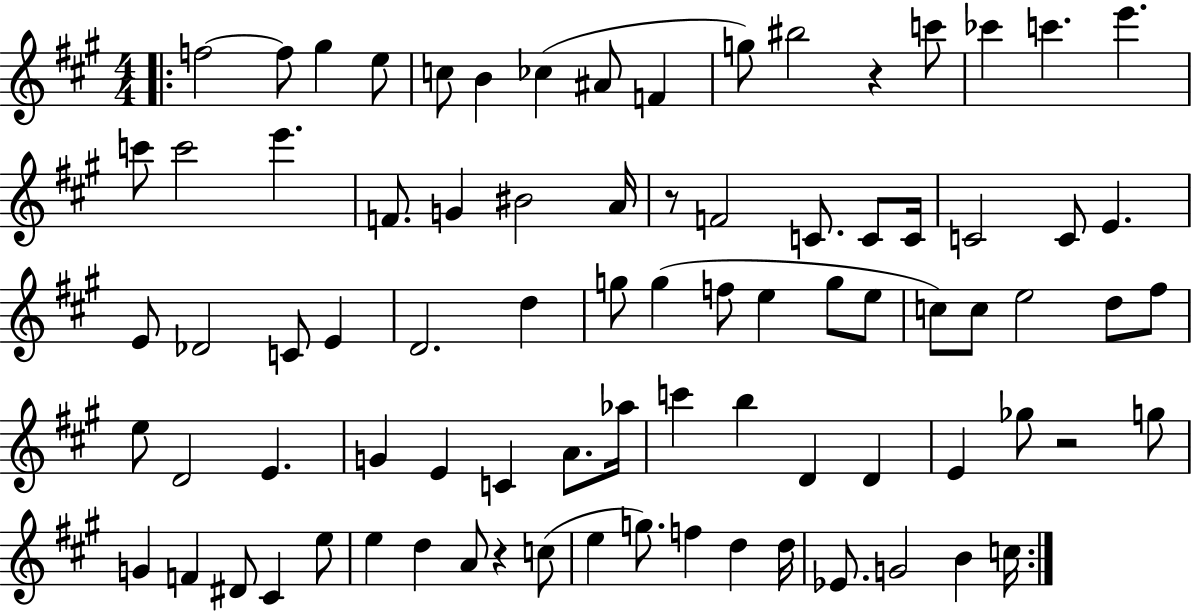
{
  \clef treble
  \numericTimeSignature
  \time 4/4
  \key a \major
  \repeat volta 2 { \bar ".|:" f''2~ f''8 gis''4 e''8 | c''8 b'4 ces''4( ais'8 f'4 | g''8) bis''2 r4 c'''8 | ces'''4 c'''4. e'''4. | \break c'''8 c'''2 e'''4. | f'8. g'4 bis'2 a'16 | r8 f'2 c'8. c'8 c'16 | c'2 c'8 e'4. | \break e'8 des'2 c'8 e'4 | d'2. d''4 | g''8 g''4( f''8 e''4 g''8 e''8 | c''8) c''8 e''2 d''8 fis''8 | \break e''8 d'2 e'4. | g'4 e'4 c'4 a'8. aes''16 | c'''4 b''4 d'4 d'4 | e'4 ges''8 r2 g''8 | \break g'4 f'4 dis'8 cis'4 e''8 | e''4 d''4 a'8 r4 c''8( | e''4 g''8.) f''4 d''4 d''16 | ees'8. g'2 b'4 c''16 | \break }
}